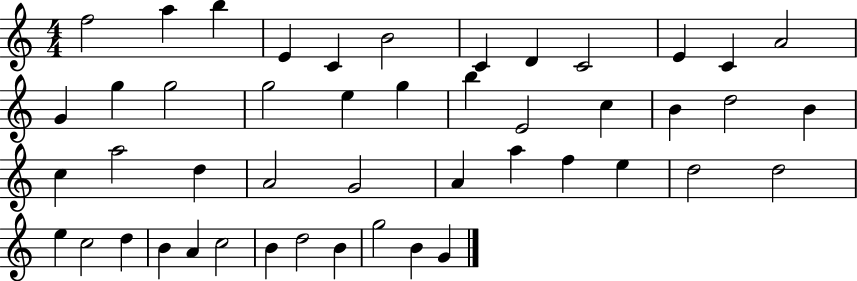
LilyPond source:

{
  \clef treble
  \numericTimeSignature
  \time 4/4
  \key c \major
  f''2 a''4 b''4 | e'4 c'4 b'2 | c'4 d'4 c'2 | e'4 c'4 a'2 | \break g'4 g''4 g''2 | g''2 e''4 g''4 | b''4 e'2 c''4 | b'4 d''2 b'4 | \break c''4 a''2 d''4 | a'2 g'2 | a'4 a''4 f''4 e''4 | d''2 d''2 | \break e''4 c''2 d''4 | b'4 a'4 c''2 | b'4 d''2 b'4 | g''2 b'4 g'4 | \break \bar "|."
}